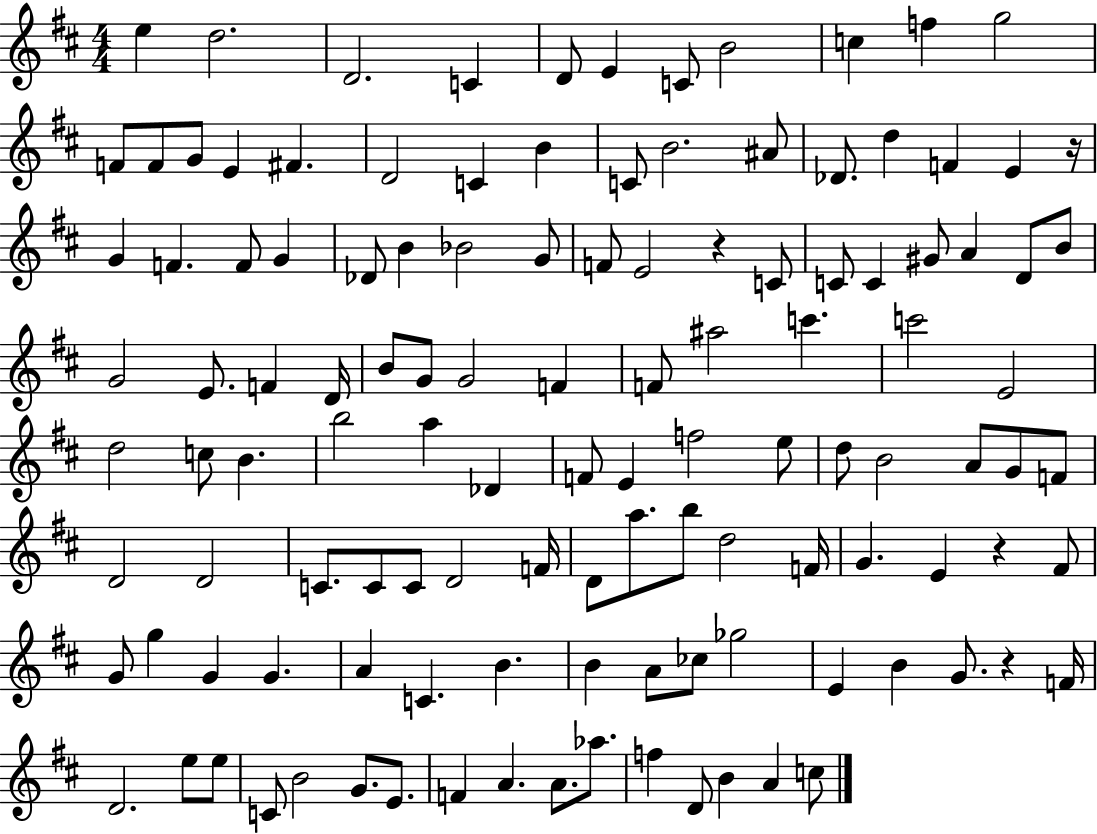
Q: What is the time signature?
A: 4/4